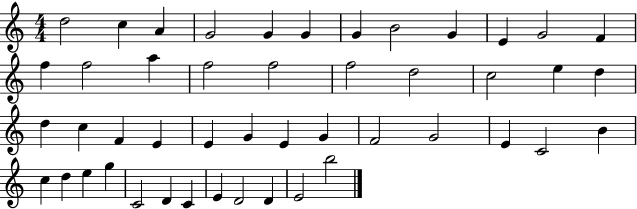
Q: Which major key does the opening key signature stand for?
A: C major